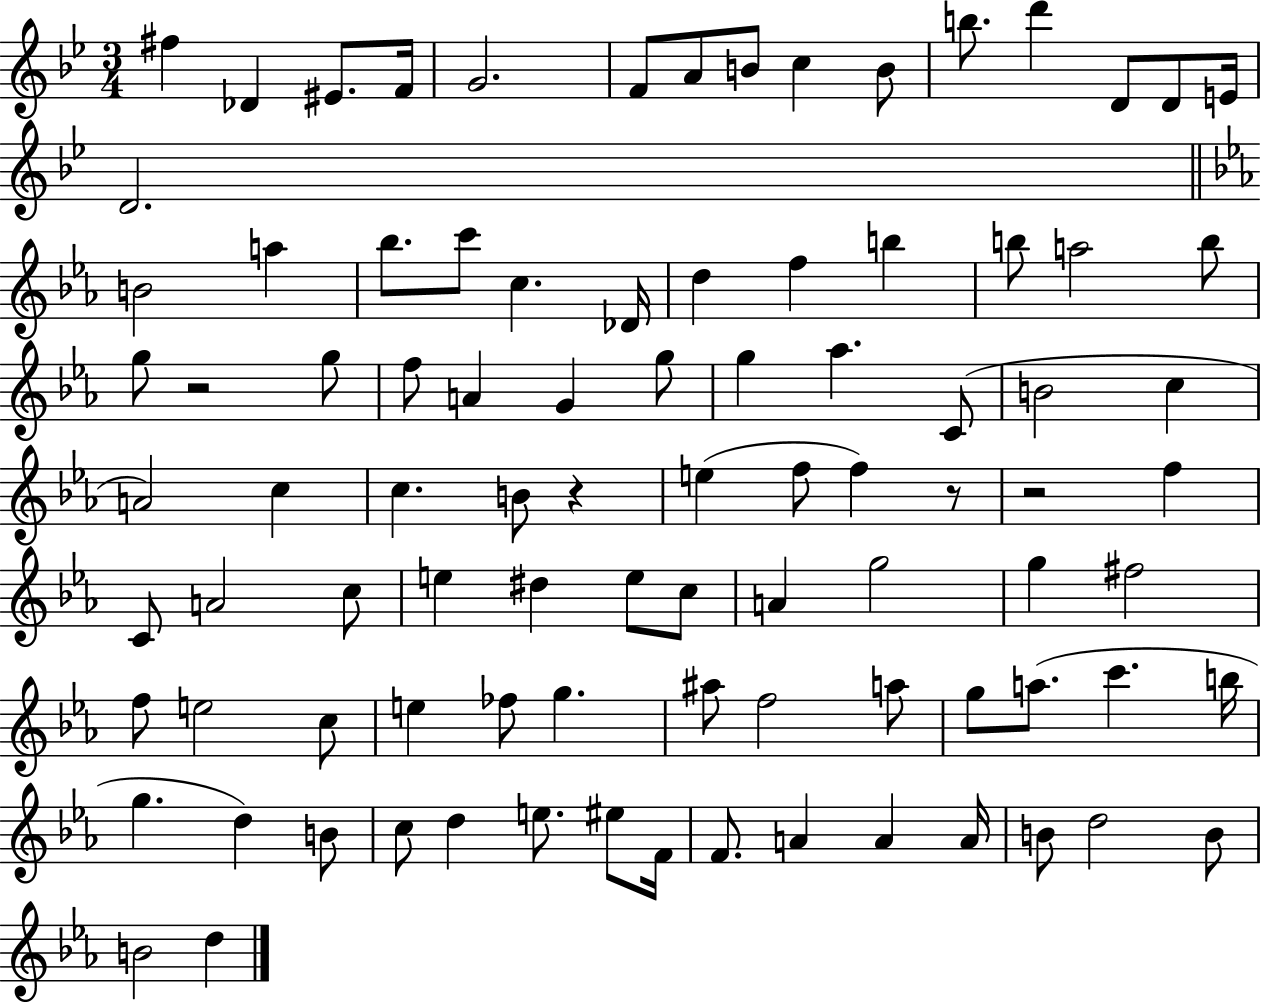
F#5/q Db4/q E#4/e. F4/s G4/h. F4/e A4/e B4/e C5/q B4/e B5/e. D6/q D4/e D4/e E4/s D4/h. B4/h A5/q Bb5/e. C6/e C5/q. Db4/s D5/q F5/q B5/q B5/e A5/h B5/e G5/e R/h G5/e F5/e A4/q G4/q G5/e G5/q Ab5/q. C4/e B4/h C5/q A4/h C5/q C5/q. B4/e R/q E5/q F5/e F5/q R/e R/h F5/q C4/e A4/h C5/e E5/q D#5/q E5/e C5/e A4/q G5/h G5/q F#5/h F5/e E5/h C5/e E5/q Fb5/e G5/q. A#5/e F5/h A5/e G5/e A5/e. C6/q. B5/s G5/q. D5/q B4/e C5/e D5/q E5/e. E#5/e F4/s F4/e. A4/q A4/q A4/s B4/e D5/h B4/e B4/h D5/q